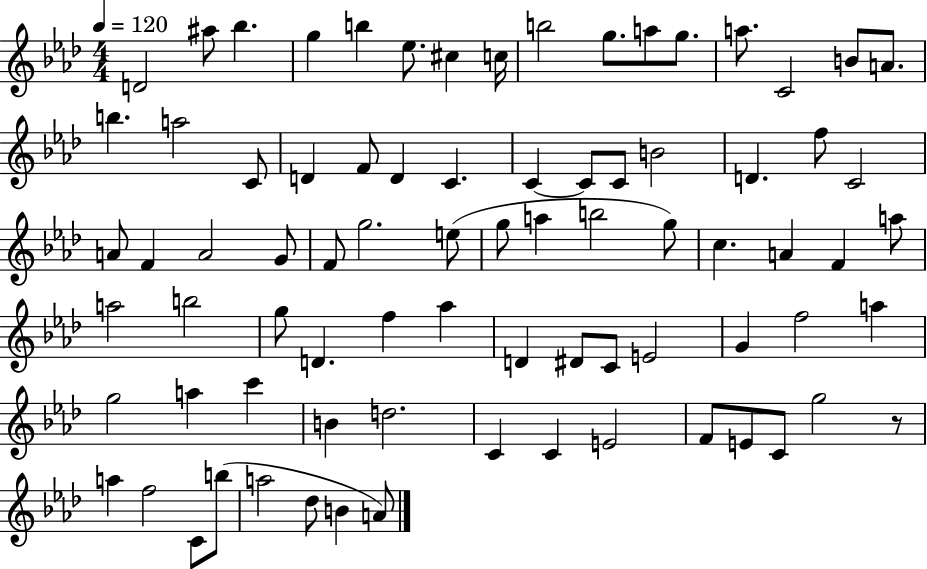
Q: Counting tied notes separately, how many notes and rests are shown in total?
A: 79